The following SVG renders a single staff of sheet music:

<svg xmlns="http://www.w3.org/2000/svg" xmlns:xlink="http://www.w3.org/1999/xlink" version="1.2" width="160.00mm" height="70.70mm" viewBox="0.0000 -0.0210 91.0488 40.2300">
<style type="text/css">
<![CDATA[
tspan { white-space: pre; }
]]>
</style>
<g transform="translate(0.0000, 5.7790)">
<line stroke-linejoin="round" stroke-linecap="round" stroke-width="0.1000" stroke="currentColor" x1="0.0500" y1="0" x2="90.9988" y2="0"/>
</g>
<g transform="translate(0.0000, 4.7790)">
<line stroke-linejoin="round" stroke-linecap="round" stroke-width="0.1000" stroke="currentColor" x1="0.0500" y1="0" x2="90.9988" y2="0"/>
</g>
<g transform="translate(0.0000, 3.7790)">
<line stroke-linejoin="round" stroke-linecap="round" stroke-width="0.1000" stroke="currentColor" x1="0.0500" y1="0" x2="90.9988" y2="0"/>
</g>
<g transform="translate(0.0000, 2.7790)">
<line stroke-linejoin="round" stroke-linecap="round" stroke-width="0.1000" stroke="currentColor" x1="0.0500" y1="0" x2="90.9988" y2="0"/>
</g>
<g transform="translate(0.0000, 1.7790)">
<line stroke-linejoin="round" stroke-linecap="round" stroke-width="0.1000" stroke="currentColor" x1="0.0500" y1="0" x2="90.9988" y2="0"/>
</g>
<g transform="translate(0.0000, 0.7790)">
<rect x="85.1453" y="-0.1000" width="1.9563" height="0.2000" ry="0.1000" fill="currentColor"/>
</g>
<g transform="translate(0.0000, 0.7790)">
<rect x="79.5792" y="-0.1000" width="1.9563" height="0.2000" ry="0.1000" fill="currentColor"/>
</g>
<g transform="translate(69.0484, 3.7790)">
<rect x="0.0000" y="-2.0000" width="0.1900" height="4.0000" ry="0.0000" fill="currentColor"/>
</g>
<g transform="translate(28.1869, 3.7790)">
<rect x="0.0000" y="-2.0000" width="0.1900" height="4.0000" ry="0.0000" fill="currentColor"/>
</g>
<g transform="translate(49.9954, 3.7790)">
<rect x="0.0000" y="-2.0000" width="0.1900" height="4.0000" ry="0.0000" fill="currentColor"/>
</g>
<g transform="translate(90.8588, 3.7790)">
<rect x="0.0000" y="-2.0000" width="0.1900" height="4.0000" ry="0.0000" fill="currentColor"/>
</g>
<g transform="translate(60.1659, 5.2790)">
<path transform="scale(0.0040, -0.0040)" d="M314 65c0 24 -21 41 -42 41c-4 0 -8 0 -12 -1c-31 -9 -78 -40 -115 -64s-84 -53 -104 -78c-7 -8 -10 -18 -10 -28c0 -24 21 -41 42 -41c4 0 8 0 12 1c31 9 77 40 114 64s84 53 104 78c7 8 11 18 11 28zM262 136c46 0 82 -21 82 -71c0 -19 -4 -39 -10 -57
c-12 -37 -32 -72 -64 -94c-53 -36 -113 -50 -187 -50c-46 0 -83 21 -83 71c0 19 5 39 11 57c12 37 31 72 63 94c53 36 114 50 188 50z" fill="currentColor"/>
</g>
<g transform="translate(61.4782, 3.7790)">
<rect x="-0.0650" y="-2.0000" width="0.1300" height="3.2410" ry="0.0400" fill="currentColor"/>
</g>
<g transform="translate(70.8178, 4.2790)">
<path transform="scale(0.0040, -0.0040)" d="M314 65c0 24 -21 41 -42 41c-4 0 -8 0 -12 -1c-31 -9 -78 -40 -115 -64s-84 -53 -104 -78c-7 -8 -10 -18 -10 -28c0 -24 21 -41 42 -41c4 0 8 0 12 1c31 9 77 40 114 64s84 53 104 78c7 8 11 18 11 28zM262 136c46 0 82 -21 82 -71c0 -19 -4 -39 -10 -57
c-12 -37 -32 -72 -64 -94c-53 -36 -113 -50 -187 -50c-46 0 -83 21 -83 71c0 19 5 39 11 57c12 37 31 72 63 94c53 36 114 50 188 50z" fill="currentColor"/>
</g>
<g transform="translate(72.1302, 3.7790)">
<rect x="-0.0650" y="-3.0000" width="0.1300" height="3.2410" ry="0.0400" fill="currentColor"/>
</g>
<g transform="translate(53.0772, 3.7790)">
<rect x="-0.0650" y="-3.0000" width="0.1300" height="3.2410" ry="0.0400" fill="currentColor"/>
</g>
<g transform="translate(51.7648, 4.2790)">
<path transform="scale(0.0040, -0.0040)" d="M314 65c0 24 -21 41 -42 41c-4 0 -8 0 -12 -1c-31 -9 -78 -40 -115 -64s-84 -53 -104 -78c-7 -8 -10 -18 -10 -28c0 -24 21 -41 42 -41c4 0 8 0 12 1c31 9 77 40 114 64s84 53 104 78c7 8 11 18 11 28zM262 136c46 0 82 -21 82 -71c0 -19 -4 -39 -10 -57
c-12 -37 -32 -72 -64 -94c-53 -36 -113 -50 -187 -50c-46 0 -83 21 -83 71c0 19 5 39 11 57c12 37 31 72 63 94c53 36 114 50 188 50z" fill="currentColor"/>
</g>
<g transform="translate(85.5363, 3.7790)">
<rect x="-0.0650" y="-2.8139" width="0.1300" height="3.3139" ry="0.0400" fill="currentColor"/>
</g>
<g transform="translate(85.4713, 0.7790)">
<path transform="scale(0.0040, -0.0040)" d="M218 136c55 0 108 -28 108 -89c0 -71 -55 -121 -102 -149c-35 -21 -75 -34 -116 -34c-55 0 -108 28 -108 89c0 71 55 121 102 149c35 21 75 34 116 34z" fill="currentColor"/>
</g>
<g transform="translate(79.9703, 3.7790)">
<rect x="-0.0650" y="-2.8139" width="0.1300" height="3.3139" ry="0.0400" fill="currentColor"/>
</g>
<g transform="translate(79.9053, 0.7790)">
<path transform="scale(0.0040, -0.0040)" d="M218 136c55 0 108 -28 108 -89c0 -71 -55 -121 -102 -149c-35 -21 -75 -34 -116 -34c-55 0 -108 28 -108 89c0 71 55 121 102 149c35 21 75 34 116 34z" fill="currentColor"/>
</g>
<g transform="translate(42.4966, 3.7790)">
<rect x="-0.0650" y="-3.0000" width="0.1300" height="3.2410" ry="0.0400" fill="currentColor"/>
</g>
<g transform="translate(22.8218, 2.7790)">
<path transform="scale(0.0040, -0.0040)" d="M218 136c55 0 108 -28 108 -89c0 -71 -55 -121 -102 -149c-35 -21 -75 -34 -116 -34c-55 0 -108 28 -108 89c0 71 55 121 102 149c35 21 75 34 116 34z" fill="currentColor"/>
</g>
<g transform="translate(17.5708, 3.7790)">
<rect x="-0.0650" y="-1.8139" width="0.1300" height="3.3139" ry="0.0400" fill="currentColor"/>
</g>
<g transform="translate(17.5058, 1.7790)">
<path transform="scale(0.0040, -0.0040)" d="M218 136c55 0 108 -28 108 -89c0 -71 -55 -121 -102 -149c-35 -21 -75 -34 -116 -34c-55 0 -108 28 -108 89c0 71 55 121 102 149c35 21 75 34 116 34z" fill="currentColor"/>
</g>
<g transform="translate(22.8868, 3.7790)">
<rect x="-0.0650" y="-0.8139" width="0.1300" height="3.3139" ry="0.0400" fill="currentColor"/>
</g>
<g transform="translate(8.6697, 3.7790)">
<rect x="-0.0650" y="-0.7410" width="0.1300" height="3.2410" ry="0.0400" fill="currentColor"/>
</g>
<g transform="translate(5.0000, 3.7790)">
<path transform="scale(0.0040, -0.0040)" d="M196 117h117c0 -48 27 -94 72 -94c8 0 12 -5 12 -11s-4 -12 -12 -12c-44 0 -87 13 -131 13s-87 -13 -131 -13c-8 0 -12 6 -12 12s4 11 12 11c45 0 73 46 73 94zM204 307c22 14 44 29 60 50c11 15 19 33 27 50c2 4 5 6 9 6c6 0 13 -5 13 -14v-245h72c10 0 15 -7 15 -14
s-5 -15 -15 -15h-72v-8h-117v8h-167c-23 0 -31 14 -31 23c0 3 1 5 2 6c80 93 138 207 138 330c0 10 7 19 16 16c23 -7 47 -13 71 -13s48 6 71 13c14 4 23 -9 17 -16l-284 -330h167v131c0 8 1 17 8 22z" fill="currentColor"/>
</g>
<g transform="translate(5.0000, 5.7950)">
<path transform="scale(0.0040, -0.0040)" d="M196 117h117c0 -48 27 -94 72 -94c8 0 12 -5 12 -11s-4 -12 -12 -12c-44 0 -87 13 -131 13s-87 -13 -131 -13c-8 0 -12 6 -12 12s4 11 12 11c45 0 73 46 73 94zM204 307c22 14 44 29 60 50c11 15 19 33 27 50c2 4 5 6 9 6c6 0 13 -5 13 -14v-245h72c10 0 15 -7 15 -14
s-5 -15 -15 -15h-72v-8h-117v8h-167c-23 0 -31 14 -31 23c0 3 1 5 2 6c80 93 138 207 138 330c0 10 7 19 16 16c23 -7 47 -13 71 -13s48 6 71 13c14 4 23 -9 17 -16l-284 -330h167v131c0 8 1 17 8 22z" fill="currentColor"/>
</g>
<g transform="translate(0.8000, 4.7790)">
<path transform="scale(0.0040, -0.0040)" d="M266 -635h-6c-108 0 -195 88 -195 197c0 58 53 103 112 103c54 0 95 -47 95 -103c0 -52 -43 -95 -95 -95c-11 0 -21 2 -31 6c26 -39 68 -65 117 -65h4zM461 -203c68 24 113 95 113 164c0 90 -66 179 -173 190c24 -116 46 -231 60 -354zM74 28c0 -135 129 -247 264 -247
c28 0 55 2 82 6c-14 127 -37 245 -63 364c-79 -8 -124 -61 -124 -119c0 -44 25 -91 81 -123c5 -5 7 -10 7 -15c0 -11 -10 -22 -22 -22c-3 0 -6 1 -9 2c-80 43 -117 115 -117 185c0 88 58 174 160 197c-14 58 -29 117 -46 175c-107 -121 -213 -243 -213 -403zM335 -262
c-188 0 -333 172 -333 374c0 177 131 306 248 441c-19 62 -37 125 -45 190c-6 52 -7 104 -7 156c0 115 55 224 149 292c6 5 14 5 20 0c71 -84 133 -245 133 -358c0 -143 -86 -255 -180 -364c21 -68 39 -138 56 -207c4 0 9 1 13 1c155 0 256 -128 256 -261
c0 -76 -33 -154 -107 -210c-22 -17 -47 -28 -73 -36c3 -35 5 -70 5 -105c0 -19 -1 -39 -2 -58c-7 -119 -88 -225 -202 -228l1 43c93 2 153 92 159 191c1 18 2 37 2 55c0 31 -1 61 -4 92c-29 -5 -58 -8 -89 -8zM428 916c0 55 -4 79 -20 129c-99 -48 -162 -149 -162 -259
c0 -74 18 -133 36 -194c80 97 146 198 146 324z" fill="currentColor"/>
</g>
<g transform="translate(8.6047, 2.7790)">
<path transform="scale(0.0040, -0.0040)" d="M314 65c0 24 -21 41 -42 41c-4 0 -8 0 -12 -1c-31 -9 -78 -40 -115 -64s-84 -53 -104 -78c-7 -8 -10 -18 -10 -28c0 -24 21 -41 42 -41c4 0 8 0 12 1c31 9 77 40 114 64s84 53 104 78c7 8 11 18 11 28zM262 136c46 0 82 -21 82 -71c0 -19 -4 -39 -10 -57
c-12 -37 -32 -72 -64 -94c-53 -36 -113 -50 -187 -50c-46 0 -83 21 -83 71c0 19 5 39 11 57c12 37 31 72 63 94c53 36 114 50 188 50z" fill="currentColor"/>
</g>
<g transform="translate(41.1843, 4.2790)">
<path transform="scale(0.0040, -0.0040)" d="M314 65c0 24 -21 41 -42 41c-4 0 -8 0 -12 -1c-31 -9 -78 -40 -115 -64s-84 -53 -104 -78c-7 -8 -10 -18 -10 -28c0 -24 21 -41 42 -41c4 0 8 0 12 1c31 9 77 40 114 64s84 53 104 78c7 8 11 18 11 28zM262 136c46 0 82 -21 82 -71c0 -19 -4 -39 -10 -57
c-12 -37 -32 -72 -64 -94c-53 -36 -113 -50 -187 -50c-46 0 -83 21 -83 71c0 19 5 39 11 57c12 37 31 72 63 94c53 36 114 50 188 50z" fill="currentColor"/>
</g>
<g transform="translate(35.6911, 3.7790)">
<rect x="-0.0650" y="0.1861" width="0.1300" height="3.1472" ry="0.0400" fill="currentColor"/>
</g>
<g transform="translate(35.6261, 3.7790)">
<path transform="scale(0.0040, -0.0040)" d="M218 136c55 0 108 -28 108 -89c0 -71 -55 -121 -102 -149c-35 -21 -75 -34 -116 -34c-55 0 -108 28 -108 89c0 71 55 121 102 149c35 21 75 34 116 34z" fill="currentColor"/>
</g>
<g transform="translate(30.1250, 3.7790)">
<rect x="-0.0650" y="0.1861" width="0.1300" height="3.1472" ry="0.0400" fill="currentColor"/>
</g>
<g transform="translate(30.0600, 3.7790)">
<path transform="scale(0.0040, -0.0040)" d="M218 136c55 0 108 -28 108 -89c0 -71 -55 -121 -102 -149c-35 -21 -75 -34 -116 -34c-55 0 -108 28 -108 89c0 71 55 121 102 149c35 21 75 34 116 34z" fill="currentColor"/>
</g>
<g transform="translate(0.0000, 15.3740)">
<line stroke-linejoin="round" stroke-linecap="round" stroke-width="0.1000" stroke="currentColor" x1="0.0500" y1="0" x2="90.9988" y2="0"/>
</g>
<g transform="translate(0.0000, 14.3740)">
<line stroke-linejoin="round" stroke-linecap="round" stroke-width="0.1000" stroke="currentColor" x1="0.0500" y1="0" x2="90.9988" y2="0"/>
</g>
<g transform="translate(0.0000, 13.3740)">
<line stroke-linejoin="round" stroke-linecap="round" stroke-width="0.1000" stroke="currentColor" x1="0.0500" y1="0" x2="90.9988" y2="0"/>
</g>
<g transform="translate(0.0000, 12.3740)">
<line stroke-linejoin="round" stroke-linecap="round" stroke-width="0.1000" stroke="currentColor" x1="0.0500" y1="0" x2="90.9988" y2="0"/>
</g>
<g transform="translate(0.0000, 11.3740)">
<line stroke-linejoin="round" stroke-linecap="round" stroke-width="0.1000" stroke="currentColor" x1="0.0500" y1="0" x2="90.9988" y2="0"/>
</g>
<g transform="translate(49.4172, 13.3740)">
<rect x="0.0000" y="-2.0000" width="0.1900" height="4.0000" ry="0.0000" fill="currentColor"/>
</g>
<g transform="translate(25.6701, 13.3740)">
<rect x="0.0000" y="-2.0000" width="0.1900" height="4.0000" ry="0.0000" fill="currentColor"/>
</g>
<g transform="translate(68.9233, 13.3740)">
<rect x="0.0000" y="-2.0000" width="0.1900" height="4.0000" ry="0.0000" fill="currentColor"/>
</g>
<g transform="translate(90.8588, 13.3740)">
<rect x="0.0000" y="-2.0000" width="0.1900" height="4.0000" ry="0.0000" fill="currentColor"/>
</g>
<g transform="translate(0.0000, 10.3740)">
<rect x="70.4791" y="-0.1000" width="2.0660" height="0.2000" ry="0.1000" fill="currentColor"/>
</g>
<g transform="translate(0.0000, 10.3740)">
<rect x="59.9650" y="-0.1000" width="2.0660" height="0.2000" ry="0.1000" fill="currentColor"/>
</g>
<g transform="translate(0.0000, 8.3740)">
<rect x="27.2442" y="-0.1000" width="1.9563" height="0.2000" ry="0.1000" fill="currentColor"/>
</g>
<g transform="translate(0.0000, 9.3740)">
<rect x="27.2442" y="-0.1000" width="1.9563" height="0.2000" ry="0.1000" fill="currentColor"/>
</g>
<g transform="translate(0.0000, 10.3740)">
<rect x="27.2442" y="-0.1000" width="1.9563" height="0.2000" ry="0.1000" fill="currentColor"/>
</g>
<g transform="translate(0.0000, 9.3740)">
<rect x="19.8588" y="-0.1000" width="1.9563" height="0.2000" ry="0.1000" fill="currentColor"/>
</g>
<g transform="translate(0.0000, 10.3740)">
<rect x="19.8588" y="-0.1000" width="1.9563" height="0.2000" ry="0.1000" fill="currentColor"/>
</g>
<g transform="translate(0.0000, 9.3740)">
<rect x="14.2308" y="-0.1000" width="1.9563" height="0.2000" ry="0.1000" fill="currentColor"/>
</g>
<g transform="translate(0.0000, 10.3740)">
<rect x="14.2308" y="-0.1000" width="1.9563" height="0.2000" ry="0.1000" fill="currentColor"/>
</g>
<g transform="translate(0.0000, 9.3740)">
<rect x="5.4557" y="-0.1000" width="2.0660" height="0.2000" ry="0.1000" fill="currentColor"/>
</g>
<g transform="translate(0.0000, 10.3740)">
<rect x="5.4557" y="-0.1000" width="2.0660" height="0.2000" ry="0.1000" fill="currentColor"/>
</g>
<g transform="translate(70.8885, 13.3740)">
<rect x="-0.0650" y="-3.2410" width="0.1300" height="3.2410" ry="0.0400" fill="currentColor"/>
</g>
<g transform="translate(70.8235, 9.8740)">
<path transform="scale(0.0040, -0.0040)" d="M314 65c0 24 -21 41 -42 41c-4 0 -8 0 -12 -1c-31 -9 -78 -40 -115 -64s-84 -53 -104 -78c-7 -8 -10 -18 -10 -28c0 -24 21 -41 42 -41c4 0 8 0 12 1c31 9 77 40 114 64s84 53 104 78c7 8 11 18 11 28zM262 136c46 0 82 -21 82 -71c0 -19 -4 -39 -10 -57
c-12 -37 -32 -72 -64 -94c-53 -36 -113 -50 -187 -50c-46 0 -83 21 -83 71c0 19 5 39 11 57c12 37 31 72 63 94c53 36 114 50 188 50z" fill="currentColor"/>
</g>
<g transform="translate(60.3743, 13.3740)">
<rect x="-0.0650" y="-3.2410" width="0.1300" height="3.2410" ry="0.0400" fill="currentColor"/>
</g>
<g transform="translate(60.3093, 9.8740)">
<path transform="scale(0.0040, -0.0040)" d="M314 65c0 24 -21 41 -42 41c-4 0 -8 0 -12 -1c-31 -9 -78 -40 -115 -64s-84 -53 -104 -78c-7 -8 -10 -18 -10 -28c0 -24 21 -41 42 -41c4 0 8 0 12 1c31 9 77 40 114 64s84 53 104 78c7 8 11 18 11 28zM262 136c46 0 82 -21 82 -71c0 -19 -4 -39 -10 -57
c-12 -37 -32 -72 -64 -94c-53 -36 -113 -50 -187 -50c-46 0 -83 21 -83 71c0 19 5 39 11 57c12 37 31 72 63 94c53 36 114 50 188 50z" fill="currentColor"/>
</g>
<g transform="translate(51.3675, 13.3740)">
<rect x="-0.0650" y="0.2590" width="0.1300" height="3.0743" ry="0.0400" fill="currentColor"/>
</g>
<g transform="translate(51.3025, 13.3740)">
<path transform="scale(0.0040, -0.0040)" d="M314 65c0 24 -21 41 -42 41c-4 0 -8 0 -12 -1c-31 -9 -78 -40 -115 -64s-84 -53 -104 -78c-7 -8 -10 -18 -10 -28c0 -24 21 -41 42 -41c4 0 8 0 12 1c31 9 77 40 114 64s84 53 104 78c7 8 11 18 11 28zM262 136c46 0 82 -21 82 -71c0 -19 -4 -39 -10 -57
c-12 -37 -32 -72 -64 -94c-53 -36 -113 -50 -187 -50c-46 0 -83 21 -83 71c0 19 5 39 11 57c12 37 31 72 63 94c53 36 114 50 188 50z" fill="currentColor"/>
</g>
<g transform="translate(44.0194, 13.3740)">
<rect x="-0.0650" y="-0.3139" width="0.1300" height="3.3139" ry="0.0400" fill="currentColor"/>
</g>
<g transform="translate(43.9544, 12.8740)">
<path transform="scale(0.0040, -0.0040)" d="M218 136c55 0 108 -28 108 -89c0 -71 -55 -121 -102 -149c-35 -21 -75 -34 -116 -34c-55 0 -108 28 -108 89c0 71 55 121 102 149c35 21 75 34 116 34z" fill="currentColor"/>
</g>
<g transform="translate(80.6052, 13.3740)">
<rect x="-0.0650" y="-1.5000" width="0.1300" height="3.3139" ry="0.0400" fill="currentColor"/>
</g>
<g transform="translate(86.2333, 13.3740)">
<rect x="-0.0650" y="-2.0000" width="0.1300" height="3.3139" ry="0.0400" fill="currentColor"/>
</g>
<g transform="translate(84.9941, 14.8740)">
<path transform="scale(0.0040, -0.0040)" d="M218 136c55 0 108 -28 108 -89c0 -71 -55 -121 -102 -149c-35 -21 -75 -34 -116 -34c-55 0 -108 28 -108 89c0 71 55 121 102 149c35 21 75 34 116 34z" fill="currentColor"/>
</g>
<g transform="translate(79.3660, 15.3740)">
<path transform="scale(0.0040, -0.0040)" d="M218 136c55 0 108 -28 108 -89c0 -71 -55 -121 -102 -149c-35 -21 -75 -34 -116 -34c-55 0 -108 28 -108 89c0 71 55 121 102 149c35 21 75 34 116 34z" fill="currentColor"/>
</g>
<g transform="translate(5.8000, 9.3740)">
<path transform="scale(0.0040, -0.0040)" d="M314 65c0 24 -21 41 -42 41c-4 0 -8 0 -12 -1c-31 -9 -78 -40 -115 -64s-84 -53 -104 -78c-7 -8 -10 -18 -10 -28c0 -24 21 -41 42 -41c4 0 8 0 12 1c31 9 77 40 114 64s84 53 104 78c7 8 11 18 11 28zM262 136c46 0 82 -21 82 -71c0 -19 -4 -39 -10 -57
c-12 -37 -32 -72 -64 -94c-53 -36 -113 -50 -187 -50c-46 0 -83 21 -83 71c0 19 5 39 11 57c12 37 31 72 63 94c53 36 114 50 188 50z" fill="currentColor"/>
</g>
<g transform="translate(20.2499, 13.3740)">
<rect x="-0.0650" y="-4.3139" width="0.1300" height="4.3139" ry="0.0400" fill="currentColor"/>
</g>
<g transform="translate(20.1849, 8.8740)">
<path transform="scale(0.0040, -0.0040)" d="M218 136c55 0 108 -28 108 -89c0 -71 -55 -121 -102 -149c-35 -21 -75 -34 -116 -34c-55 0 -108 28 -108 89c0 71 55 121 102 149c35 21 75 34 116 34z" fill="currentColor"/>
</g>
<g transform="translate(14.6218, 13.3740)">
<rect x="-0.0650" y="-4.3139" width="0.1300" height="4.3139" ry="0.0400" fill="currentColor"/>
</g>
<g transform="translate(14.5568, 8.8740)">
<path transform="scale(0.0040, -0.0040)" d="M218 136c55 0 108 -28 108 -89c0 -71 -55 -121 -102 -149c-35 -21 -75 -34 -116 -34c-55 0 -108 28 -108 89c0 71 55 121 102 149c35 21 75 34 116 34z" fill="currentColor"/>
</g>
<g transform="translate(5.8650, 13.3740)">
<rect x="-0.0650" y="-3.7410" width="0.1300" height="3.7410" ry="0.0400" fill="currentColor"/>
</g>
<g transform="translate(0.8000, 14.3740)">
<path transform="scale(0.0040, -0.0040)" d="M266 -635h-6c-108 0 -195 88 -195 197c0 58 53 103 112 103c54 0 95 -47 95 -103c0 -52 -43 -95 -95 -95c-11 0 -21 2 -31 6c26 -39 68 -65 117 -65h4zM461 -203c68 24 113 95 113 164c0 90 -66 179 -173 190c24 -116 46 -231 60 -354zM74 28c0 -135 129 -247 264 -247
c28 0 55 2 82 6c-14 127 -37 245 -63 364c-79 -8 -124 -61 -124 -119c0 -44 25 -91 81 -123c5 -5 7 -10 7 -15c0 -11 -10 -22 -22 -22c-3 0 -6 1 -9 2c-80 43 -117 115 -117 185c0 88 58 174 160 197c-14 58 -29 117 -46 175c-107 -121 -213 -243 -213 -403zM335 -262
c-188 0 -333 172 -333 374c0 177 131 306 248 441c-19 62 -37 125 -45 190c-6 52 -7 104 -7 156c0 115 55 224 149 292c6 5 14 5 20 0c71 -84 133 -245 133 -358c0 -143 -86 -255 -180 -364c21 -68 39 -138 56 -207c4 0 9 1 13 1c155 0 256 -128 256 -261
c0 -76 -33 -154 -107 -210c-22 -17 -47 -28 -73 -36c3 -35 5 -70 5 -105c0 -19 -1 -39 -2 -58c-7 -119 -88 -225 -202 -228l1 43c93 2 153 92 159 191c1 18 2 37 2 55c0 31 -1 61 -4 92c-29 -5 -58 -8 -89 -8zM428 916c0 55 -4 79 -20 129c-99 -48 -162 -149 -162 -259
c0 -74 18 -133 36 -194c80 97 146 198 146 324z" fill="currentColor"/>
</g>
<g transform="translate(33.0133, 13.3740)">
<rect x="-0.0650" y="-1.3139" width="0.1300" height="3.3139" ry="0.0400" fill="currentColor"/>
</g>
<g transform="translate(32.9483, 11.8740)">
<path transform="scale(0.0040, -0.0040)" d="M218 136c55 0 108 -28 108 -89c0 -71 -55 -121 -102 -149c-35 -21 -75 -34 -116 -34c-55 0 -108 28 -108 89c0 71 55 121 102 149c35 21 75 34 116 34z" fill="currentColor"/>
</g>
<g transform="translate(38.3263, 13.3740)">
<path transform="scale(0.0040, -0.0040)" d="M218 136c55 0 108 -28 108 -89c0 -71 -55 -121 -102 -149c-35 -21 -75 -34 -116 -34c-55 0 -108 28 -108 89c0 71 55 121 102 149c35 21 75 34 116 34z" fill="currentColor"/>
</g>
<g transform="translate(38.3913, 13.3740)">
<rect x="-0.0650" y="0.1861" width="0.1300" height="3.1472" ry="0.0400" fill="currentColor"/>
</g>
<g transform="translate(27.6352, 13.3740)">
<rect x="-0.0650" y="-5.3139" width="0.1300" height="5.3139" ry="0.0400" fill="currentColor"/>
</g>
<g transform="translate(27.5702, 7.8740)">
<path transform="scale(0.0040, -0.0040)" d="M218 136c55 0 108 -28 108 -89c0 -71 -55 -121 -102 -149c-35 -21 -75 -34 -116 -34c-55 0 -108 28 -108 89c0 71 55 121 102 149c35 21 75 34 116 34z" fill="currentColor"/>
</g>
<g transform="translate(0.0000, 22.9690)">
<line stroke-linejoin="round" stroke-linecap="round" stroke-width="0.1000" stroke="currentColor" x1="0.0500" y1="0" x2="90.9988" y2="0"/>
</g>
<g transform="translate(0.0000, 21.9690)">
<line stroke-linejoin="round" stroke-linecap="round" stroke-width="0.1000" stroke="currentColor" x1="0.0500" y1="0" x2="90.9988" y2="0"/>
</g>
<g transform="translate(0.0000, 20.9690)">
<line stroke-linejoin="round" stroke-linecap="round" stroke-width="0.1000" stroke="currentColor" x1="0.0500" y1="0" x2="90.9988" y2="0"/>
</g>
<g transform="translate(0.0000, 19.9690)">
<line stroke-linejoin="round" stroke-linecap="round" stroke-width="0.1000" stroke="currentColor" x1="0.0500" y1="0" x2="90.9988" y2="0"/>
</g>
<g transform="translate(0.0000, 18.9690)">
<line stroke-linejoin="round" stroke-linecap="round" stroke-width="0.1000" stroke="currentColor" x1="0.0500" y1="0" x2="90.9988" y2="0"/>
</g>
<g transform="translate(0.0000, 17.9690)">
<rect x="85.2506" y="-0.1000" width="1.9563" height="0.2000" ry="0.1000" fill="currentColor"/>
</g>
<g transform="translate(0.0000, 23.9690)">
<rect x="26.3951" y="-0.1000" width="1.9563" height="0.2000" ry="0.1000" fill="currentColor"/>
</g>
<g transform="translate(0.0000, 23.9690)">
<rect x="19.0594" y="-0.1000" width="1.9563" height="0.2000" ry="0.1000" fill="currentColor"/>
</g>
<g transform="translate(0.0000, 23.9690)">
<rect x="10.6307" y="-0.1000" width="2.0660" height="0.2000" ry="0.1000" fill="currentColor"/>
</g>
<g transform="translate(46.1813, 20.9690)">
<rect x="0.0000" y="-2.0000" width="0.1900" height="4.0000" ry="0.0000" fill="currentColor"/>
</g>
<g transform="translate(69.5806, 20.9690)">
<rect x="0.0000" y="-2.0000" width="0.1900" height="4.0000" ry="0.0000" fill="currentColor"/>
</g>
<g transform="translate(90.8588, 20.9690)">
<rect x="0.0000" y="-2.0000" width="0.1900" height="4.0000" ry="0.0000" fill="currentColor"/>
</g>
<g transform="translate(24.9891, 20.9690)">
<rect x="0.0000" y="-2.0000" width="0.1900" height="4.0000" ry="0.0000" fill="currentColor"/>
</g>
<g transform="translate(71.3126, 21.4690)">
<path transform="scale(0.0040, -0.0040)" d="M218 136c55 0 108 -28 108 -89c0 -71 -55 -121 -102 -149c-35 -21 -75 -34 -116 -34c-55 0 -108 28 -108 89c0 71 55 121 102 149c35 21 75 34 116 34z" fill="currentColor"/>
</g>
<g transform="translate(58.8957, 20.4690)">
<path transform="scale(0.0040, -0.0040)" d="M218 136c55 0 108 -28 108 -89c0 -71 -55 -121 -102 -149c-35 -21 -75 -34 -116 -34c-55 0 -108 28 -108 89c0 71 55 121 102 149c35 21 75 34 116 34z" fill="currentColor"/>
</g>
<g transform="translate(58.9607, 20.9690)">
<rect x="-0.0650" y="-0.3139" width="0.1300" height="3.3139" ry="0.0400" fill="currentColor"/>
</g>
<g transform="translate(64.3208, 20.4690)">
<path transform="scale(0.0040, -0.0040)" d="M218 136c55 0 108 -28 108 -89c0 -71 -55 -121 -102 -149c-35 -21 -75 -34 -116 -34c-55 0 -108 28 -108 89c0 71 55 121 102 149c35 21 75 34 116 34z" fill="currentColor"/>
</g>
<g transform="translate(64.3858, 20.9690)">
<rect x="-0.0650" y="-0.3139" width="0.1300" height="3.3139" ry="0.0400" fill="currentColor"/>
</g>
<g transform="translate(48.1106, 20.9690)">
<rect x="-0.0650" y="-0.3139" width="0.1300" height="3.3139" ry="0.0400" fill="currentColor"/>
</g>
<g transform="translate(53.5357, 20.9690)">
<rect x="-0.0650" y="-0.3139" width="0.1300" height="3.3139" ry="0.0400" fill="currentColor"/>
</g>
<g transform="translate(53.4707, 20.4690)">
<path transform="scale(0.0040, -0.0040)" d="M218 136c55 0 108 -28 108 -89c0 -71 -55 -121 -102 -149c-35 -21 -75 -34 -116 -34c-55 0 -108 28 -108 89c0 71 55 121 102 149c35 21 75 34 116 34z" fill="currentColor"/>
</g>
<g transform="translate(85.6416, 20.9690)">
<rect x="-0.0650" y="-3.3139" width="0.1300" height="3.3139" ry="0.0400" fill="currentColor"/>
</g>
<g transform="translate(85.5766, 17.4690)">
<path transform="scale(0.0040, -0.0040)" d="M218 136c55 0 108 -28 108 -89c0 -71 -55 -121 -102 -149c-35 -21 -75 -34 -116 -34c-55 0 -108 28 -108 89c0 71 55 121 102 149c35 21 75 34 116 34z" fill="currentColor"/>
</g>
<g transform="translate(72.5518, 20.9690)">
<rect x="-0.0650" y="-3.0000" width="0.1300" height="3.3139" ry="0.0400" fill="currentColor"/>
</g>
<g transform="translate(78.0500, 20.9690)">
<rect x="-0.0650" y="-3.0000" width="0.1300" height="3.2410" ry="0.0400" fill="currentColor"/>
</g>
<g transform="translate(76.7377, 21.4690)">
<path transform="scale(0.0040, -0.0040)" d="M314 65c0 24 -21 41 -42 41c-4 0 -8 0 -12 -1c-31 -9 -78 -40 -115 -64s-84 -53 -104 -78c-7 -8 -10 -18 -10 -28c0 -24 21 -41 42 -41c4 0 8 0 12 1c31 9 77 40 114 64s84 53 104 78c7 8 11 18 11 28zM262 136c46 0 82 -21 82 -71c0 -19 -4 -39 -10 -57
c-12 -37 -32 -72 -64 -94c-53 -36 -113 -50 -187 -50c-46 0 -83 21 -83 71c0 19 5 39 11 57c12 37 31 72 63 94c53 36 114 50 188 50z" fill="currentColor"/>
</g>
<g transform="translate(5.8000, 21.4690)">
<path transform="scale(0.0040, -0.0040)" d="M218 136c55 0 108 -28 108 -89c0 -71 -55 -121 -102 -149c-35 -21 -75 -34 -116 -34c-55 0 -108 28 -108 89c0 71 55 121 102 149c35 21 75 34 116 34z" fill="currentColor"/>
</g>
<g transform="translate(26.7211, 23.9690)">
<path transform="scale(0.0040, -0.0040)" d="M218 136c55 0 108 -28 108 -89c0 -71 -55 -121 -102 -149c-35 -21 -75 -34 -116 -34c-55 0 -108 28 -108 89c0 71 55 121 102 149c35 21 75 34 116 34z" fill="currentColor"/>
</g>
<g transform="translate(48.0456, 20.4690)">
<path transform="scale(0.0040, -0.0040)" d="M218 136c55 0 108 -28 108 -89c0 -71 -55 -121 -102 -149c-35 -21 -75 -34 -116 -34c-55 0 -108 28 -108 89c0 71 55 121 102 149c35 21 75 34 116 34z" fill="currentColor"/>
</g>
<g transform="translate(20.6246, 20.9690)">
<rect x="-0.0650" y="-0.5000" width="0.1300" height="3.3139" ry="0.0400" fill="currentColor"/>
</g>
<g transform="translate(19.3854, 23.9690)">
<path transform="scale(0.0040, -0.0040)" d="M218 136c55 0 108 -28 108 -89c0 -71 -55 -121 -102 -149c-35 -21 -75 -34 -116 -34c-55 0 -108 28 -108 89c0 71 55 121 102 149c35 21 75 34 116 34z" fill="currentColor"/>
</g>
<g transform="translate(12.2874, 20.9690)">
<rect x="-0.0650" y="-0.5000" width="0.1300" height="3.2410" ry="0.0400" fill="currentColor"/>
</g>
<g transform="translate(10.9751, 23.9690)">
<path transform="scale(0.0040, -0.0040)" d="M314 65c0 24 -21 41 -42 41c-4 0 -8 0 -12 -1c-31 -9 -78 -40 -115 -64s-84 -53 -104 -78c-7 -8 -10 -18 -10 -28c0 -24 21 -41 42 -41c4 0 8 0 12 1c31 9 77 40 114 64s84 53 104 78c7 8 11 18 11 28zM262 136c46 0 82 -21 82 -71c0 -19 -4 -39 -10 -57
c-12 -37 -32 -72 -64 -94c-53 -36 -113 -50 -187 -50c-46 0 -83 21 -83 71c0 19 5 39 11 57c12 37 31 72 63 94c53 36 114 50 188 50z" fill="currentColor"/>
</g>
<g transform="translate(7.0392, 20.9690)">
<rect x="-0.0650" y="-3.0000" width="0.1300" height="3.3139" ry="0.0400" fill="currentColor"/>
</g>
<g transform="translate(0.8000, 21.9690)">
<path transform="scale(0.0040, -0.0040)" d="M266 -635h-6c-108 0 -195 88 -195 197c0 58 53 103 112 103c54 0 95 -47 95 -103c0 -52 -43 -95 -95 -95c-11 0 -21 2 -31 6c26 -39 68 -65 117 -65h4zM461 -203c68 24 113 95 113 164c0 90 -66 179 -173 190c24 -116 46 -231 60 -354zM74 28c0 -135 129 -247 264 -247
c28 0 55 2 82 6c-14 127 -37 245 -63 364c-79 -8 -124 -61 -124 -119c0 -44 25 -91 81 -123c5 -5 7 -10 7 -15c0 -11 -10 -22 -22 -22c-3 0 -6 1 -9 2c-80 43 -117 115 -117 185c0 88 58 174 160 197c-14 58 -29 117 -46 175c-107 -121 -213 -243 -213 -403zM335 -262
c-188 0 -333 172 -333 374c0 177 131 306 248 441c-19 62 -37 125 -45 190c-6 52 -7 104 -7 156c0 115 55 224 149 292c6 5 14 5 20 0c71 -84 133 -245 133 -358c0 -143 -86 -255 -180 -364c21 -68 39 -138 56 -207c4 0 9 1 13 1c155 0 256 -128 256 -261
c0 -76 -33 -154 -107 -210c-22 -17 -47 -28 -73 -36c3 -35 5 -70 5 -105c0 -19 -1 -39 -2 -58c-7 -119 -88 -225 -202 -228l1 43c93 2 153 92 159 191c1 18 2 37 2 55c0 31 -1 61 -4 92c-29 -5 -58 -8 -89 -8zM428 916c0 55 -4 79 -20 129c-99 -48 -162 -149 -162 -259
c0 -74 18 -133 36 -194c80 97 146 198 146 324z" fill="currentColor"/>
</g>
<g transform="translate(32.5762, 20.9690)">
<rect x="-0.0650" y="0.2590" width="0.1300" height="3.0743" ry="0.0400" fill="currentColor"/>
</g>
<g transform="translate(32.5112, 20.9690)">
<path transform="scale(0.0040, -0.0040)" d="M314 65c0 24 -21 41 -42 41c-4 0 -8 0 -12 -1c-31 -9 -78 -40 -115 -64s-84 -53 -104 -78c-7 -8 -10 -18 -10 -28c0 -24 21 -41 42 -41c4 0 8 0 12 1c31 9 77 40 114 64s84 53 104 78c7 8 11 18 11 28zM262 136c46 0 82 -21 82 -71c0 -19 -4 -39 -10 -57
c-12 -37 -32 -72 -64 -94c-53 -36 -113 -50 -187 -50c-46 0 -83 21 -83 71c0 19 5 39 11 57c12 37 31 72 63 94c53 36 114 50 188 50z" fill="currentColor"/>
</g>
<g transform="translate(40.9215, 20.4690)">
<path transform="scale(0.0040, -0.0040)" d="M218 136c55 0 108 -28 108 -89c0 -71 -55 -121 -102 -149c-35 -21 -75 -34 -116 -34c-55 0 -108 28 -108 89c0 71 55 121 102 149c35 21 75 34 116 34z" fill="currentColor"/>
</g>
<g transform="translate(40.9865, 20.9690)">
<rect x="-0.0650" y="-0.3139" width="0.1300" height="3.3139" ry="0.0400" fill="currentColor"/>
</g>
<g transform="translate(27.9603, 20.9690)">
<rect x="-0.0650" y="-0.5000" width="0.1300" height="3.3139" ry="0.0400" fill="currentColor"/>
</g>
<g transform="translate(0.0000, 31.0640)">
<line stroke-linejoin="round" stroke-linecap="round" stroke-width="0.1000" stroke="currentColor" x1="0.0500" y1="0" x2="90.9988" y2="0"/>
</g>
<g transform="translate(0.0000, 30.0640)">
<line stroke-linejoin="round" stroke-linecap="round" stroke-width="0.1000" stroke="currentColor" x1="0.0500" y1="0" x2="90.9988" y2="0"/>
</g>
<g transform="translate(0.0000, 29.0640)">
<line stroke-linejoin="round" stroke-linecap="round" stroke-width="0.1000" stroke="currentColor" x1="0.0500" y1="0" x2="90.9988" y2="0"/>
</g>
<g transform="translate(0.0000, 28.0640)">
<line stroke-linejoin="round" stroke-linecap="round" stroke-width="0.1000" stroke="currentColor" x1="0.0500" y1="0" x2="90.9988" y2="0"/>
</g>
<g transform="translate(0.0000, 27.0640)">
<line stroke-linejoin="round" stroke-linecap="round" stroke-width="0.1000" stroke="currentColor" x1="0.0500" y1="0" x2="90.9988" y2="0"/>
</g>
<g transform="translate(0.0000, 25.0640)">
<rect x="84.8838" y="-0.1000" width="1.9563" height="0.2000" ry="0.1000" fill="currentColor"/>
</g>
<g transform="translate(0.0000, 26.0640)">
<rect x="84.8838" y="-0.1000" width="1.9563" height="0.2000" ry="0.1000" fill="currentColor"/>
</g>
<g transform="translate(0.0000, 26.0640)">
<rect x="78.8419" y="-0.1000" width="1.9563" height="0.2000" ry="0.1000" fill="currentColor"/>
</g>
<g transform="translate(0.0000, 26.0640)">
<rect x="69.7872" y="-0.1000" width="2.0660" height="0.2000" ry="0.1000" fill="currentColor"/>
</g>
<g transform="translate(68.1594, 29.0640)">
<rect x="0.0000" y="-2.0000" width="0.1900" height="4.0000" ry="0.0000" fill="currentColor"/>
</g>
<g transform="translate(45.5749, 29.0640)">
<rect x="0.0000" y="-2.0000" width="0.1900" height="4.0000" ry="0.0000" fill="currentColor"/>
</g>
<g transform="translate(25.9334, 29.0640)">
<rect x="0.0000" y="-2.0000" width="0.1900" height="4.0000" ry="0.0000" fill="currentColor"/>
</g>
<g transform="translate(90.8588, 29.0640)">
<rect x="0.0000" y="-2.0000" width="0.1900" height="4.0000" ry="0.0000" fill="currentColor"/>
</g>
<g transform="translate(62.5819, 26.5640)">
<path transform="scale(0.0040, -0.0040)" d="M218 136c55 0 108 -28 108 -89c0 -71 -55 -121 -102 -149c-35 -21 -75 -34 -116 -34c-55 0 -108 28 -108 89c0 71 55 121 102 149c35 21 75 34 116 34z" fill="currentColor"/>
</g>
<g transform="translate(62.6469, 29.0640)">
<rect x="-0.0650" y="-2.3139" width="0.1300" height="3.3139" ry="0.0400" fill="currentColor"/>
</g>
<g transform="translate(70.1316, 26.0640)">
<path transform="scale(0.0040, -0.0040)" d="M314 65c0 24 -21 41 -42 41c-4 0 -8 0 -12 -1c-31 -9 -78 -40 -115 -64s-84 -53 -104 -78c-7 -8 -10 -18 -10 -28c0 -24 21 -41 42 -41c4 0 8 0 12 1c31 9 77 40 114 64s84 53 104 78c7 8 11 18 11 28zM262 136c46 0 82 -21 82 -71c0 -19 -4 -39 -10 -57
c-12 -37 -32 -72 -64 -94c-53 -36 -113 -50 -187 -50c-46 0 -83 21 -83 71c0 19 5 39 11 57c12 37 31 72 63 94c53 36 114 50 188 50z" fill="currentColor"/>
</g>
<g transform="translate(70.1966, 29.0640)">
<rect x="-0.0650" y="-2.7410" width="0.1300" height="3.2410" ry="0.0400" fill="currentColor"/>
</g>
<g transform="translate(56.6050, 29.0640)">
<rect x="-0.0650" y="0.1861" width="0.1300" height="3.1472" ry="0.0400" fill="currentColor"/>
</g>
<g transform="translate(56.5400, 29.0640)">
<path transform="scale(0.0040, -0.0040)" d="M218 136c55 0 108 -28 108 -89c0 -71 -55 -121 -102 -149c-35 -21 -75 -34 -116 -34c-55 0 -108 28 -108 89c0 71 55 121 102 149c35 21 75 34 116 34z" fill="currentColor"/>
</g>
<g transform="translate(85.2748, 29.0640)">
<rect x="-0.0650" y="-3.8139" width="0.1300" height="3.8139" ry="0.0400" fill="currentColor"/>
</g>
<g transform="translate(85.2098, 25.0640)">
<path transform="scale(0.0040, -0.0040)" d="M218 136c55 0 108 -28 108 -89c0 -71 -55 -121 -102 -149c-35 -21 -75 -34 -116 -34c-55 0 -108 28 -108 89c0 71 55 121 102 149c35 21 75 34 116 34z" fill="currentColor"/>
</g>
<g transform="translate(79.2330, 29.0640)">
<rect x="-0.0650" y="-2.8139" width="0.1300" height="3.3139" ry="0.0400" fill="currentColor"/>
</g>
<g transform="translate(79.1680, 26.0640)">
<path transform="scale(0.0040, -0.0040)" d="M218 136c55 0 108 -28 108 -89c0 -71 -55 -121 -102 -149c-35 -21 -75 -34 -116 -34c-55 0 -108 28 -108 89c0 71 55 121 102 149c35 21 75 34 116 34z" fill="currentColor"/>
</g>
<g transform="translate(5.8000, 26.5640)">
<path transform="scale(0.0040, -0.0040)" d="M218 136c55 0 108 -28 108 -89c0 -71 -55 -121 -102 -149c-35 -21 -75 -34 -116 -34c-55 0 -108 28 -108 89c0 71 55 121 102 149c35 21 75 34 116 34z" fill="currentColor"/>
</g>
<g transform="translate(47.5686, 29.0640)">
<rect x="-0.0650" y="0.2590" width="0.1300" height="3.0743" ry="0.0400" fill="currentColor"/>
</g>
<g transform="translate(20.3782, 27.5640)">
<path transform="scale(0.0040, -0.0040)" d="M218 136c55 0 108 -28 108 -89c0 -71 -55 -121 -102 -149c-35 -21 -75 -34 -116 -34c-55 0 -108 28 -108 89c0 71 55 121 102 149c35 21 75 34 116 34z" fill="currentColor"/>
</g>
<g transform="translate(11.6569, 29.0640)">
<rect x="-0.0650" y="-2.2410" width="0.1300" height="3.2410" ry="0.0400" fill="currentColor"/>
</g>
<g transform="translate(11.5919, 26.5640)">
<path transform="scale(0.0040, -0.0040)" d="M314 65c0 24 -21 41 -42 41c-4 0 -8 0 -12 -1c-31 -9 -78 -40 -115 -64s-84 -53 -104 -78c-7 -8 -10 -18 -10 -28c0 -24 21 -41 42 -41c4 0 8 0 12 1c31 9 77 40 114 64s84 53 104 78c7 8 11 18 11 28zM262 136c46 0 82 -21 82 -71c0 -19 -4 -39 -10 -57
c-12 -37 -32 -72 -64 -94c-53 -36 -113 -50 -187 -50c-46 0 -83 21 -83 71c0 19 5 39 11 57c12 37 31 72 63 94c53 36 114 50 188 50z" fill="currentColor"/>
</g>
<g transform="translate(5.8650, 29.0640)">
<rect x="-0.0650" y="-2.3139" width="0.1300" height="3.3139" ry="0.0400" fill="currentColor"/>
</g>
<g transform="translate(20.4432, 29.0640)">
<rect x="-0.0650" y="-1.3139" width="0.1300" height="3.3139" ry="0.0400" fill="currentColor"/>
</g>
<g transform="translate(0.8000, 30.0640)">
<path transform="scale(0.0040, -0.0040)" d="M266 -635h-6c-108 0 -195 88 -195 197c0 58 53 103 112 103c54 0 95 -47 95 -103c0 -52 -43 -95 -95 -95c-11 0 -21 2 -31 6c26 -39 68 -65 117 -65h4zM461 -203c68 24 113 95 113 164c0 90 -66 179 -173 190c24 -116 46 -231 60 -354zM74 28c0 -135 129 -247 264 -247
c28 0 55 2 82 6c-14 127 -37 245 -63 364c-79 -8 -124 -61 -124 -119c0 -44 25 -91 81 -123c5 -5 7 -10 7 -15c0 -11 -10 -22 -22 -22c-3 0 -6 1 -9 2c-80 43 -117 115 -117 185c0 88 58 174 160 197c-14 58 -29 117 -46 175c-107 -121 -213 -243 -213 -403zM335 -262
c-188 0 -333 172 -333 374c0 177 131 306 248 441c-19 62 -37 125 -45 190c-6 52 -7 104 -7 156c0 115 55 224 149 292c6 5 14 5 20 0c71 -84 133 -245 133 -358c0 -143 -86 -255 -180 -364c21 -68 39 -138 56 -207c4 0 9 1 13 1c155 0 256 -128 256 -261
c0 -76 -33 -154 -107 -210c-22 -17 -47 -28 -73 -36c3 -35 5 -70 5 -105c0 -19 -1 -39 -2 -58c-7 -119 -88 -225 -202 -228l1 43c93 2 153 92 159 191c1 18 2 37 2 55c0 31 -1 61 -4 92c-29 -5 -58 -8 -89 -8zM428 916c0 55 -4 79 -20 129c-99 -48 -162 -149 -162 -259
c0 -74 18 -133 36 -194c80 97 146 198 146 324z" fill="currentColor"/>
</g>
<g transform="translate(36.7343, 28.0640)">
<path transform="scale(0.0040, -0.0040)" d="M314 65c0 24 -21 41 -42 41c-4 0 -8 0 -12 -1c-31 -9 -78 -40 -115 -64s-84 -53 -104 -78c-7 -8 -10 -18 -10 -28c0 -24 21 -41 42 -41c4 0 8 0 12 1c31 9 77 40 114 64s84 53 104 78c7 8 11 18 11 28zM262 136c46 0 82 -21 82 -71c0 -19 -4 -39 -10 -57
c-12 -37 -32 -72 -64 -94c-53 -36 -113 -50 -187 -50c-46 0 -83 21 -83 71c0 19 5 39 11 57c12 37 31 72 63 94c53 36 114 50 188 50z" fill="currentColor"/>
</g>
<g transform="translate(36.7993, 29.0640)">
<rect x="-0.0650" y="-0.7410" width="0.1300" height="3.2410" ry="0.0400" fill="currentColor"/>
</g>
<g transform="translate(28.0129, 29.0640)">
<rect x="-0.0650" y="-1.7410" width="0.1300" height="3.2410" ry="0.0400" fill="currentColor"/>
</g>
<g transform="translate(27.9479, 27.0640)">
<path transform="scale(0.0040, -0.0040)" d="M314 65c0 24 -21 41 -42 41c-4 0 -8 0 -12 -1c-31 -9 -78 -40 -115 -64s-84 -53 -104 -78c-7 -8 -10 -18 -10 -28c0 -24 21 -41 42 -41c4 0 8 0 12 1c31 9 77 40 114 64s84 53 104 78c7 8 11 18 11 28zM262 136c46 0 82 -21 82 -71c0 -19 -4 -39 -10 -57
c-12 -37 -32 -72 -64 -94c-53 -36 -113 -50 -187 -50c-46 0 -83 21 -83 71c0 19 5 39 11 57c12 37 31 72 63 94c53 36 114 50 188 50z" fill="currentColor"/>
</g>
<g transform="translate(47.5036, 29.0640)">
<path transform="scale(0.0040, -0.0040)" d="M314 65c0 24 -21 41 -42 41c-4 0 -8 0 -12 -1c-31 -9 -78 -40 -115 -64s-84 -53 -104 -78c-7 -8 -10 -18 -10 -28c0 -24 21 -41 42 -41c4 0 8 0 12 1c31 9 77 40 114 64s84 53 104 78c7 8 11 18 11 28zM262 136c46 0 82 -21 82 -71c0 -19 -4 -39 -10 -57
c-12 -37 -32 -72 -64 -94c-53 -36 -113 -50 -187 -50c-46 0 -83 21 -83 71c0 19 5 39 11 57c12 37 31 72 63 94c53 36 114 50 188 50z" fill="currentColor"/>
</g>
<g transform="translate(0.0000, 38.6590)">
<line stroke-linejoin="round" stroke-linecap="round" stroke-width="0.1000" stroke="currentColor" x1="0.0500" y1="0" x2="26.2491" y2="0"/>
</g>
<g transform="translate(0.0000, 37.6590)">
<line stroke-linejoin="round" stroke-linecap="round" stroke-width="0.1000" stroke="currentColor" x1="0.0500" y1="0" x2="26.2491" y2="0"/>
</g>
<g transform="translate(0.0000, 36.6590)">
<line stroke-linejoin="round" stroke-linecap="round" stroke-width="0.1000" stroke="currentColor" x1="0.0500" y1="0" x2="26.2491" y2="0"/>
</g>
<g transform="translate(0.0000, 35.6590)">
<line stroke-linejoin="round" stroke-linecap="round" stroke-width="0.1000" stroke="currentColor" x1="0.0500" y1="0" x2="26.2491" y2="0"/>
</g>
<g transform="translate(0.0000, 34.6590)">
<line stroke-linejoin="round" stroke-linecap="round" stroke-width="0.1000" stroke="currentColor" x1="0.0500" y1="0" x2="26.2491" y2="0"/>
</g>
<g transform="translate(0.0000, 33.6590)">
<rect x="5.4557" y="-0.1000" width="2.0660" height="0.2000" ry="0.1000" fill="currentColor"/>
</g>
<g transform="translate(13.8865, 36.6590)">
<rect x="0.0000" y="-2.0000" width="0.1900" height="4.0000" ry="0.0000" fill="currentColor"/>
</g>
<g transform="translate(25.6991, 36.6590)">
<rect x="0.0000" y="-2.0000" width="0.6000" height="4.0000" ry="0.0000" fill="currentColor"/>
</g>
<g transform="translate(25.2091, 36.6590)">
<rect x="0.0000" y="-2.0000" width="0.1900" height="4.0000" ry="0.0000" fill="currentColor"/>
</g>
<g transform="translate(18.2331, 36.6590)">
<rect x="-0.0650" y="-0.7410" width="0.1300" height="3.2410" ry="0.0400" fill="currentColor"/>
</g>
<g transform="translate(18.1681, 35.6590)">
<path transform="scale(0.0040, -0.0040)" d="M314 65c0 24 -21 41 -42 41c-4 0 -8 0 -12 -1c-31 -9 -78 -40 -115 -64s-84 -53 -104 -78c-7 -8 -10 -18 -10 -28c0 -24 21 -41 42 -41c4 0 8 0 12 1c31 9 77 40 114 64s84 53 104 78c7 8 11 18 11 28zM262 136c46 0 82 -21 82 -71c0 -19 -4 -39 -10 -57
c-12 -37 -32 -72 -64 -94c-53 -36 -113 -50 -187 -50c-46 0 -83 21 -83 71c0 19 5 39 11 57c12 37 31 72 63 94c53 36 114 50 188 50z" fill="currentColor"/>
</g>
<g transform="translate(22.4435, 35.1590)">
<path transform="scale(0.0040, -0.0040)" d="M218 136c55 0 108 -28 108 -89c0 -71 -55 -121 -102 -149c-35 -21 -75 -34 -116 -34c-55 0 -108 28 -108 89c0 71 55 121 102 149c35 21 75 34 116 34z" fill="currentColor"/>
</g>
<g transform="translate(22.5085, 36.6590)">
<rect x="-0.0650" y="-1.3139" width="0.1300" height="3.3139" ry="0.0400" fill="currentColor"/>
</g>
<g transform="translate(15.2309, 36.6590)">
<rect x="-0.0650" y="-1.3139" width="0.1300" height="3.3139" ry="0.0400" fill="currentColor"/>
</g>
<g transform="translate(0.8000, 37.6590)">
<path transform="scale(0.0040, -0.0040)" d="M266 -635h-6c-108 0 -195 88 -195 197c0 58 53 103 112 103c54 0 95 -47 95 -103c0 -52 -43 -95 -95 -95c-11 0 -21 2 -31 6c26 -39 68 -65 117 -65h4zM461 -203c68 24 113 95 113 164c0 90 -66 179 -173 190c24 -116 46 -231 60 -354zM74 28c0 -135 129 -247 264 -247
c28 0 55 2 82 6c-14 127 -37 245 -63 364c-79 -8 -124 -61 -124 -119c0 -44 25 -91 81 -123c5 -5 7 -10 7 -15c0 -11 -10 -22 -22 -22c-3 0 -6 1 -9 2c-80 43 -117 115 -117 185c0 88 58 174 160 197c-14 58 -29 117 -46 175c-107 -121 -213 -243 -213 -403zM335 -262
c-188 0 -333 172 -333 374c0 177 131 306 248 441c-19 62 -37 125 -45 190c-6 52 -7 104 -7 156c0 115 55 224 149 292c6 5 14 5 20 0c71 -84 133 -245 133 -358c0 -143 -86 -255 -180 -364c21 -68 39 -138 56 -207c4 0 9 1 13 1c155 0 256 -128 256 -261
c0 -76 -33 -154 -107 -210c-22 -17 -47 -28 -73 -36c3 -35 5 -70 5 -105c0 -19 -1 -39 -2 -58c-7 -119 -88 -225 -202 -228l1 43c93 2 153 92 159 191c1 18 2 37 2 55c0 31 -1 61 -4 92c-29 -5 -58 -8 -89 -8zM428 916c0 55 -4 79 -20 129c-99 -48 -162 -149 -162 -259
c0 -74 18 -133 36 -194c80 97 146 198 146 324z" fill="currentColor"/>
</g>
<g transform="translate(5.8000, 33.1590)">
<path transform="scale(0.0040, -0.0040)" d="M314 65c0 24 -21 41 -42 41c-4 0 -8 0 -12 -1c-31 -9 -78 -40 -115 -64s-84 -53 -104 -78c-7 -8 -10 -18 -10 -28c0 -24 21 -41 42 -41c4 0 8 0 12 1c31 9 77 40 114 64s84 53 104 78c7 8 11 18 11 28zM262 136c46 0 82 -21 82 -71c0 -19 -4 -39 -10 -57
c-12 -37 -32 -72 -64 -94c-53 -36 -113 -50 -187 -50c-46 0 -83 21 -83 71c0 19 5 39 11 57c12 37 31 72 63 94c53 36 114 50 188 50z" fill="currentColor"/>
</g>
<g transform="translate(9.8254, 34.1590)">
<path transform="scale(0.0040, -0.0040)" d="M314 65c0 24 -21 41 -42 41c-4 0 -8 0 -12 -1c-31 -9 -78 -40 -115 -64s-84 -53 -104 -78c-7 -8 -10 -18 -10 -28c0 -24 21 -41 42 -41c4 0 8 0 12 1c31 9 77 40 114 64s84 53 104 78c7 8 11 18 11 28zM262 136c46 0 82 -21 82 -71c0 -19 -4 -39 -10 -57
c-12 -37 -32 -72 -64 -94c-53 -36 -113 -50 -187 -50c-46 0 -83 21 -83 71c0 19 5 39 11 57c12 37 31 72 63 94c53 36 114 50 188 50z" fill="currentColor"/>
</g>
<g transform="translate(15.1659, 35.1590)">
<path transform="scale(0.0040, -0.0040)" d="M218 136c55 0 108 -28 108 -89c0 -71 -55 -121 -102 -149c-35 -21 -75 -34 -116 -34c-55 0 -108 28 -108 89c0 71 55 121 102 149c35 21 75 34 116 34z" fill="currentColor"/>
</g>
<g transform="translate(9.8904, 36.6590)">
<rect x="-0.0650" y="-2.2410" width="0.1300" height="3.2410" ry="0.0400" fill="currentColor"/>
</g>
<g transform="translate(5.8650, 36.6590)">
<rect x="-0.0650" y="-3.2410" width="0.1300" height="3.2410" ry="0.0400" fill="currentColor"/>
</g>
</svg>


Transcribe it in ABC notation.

X:1
T:
M:4/4
L:1/8
K:C
d4 f2 d2 | B2 B2 A4 | A4 F4 | A4 a2 a2 |
c'4 d'2 d'2 | f'2 e2 B2 c2 | B4 b4 | b4 E2 F2 |
A2 C4 C2 | C2 B4 c2 | c2 c2 c2 c2 | A2 A4 b2 |
g2 g4 e2 | f4 d4 | B4 B2 g2 | a4 a2 c'2 |
b4 g4 | e2 d4 e2 |]